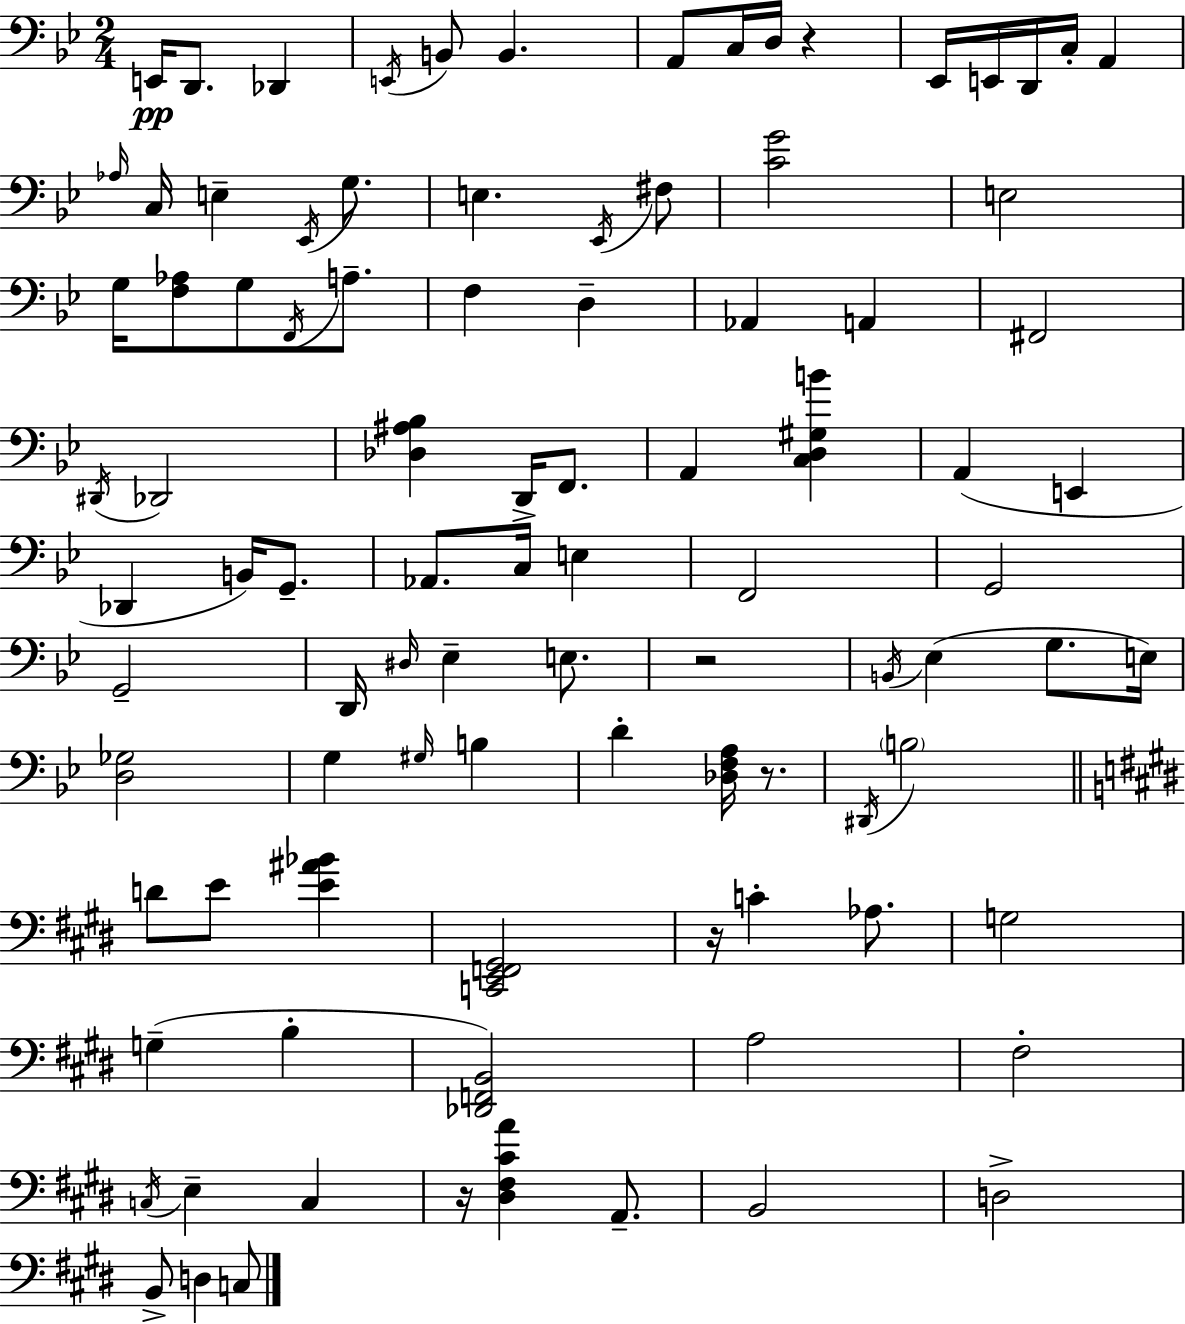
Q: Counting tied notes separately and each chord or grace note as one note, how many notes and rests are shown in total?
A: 95